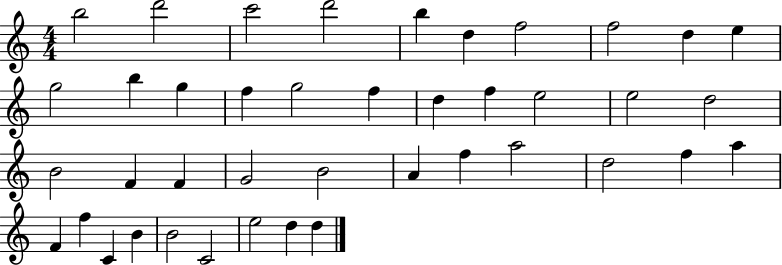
{
  \clef treble
  \numericTimeSignature
  \time 4/4
  \key c \major
  b''2 d'''2 | c'''2 d'''2 | b''4 d''4 f''2 | f''2 d''4 e''4 | \break g''2 b''4 g''4 | f''4 g''2 f''4 | d''4 f''4 e''2 | e''2 d''2 | \break b'2 f'4 f'4 | g'2 b'2 | a'4 f''4 a''2 | d''2 f''4 a''4 | \break f'4 f''4 c'4 b'4 | b'2 c'2 | e''2 d''4 d''4 | \bar "|."
}